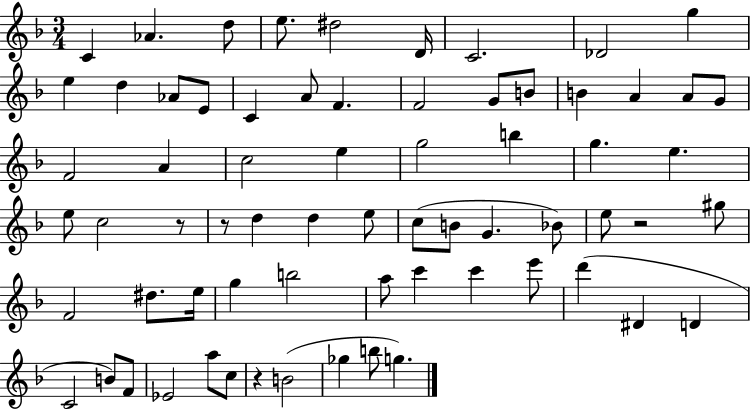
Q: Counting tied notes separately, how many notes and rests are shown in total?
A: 68